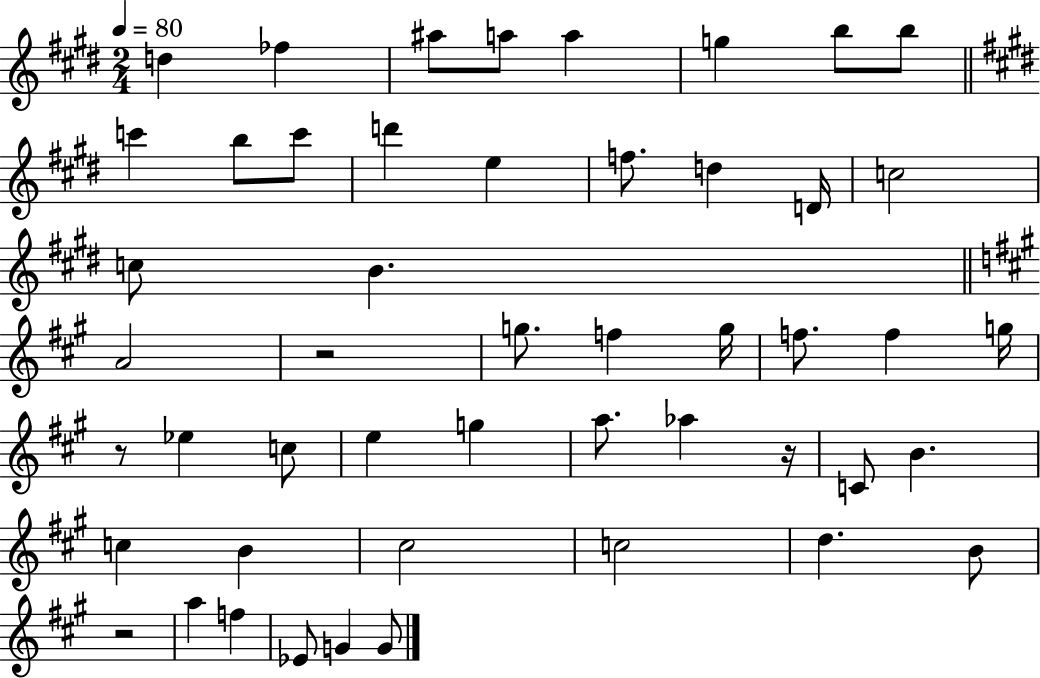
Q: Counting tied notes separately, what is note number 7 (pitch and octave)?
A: B5